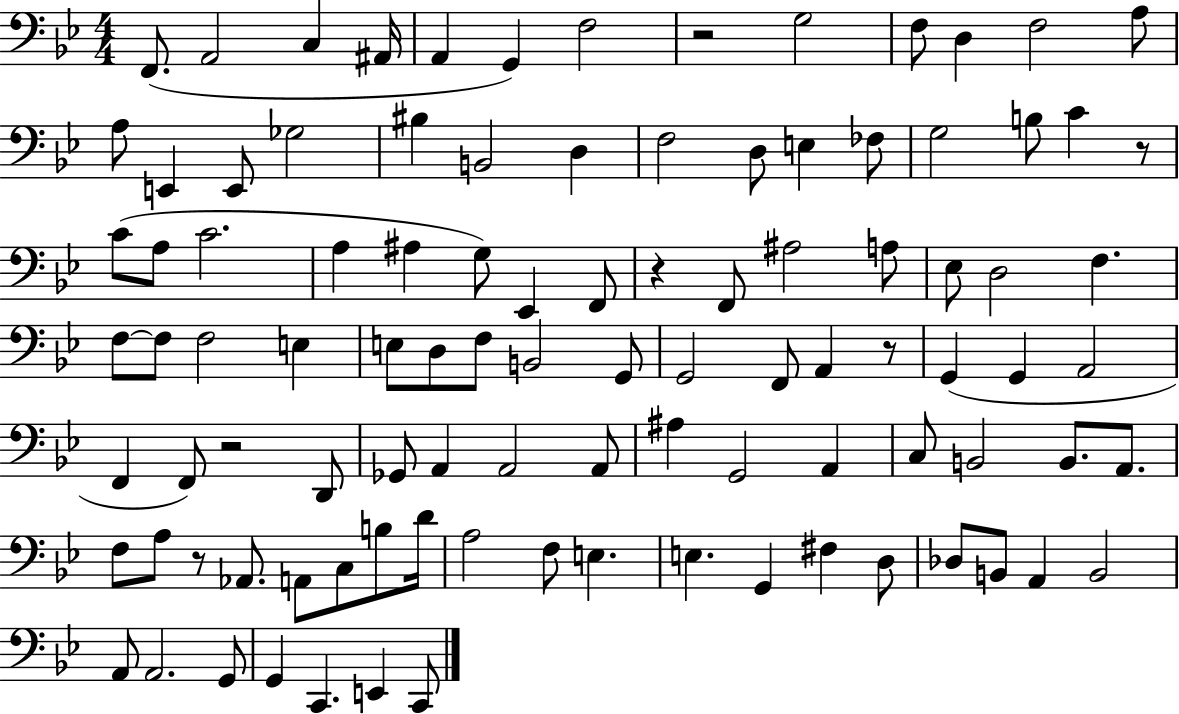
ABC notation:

X:1
T:
M:4/4
L:1/8
K:Bb clef=bass
(F,,3/2 A,,4 C,2 ^A,,/2 | A,,2 G,,2) F,4 | z4 G,4 | F, D,2 F,4 A, |
A, =E,,2 =E,, _G,4 | ^B,2 =B,,4 D,2 | F,4 D, =E,2 _F, | G,4 =B, C2 z |
(C A, C6 | A,2 ^A,2 G,) E,,2 F,, | z2 F,, ^A,4 =A, | E, D,4 F,3 |
F,- F, F,4 =E,2 | =E, D, F, =B,,4 G,, | G,,4 F,, A,,2 z | (G,,2 G,,2 A,,4 |
F,,2 F,,) z4 D,, | _G,, A,,2 A,,4 A,, | ^A,2 G,,4 =A,,2 | C, =B,,4 =B,,3/2 A,,3/2 |
F, A, z _A,,3/2 =A,, C, =B, D/2 | A,4 F, =E,3 | =E,3 G,,2 ^F,2 D, | _D, =B,, A,,2 =B,,4 |
A,, A,,6 G,, | G,,2 C,,3 =E,,2 C,, |]